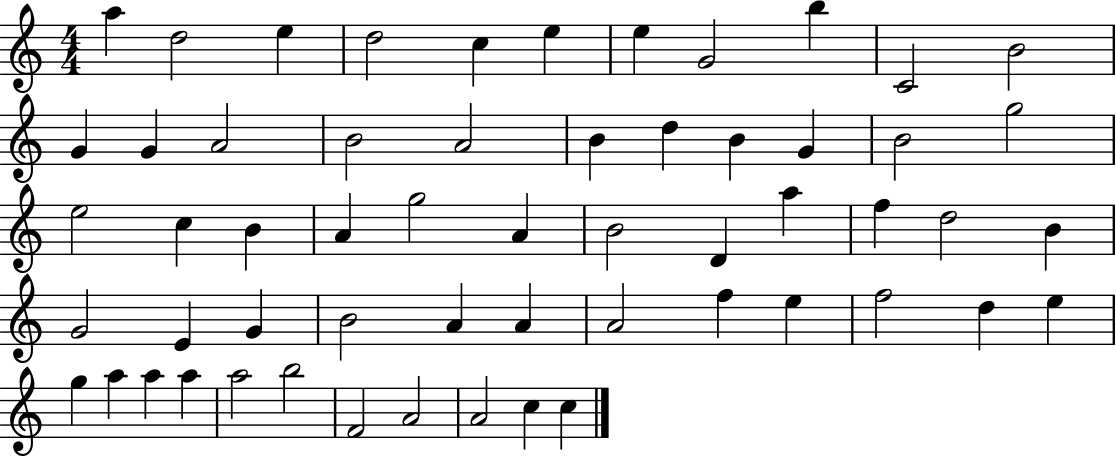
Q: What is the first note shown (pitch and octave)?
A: A5